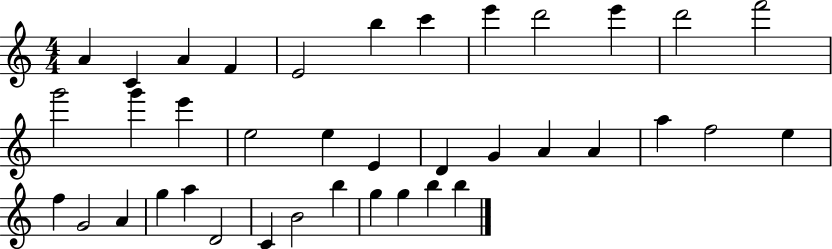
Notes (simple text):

A4/q C4/q A4/q F4/q E4/h B5/q C6/q E6/q D6/h E6/q D6/h F6/h G6/h G6/q E6/q E5/h E5/q E4/q D4/q G4/q A4/q A4/q A5/q F5/h E5/q F5/q G4/h A4/q G5/q A5/q D4/h C4/q B4/h B5/q G5/q G5/q B5/q B5/q